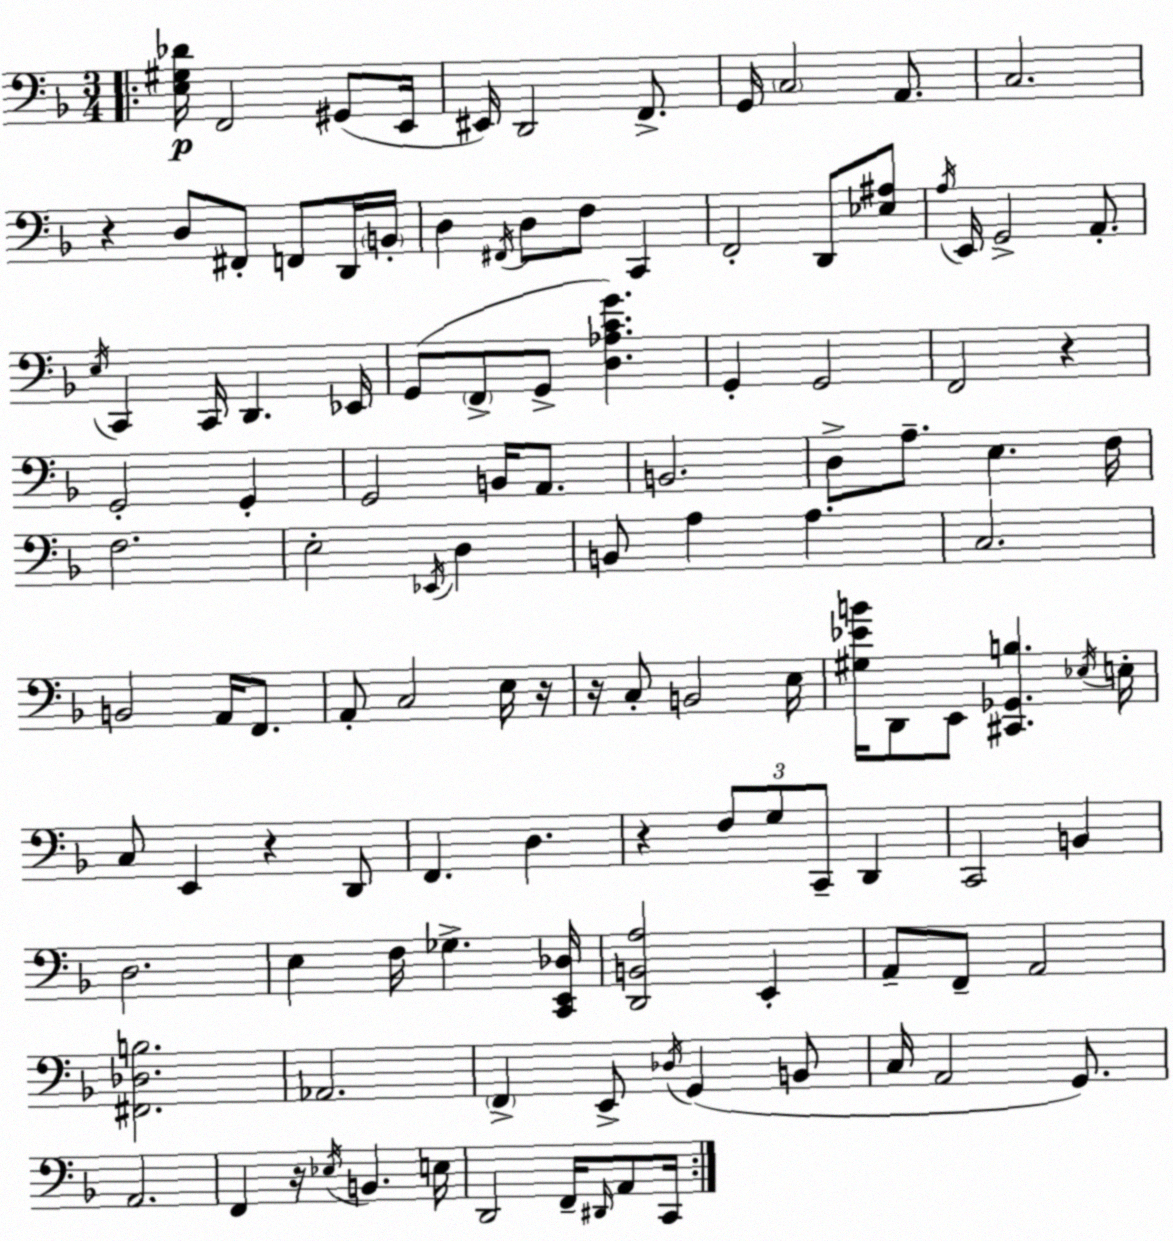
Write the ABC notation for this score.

X:1
T:
M:3/4
L:1/8
K:Dm clef=bass
|: !p![E,^G,_D]/2 F,,4 (^G,, E,,/2 | ^E,,/2) D,,4 !accent!F,,3/2 | G,,/2 C,4 A,,3/2 | C,6 |
z2 D, .^F,, =F,, D,,/2 .=B,,/2 | D,2 {/^F,,/2} D, =F, C,,2 | .F,,4 D,, [_E,^A,] | {/A,/2} E,,/2 !accent!G,,4 .A,,3/2 |
{/E,/2} C,,2 C,,/2 D,,3 _E,,/2 | (G,, !accent!F,, !accent!G,, [D,_A,CG]3) | .G,,2 G,,4 | F,,4 z2 |
.G,,4 .G,,2 | G,,4 =B,,/2 A,,3/2 | =B,,6 | !accent!D, !tenuto!A,3/2 E,3 F,/2 |
F,6 | .E,4 {/_E,,/2} D,2 | =B,, A,2 A,3 | C,6 |
=B,,4 A,,/2 F,,3/2 | .A,, C,4 E,/2 z/2 | z/2 .C, =B,,4 E,/2 | [^G,_E=B]/2 D,, =E,, [^C,,_G,,=B,]3 {/_E,/2} .=E,/2 |
C, E,,2 z2 D,, | F,,3 D,3 | z2 (3F, G, !tenuto!C,, D,,2 | C,,4 =B,,2 |
D,6 | E,2 F,/2 !accent!_G,3 [C,,E,,_D,]/2 | [D,,=B,,A,]4 .E,,2 | !tenuto!A,, !tenuto!F,, A,,4 |
[^F,,_D,=B,]6 | _A,,6 | !accent!F,,2 !accent!E,, {/_D,/2} (G,,2 =B,, | C,/2 A,,4 G,,3/2) |
A,,6 | F,,2 z/2 {/_E,/2} =B,,3 =E,/2 | D,,4 !tenuto!F,,/2 {^D,,/2} A,, C,,/2 :|